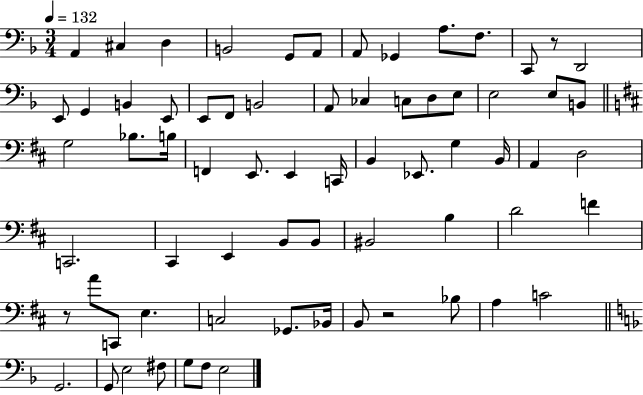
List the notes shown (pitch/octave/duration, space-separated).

A2/q C#3/q D3/q B2/h G2/e A2/e A2/e Gb2/q A3/e. F3/e. C2/e R/e D2/h E2/e G2/q B2/q E2/e E2/e F2/e B2/h A2/e Cb3/q C3/e D3/e E3/e E3/h E3/e B2/e G3/h Bb3/e. B3/s F2/q E2/e. E2/q C2/s B2/q Eb2/e. G3/q B2/s A2/q D3/h C2/h. C#2/q E2/q B2/e B2/e B#2/h B3/q D4/h F4/q R/e A4/e C2/e E3/q. C3/h Gb2/e. Bb2/s B2/e R/h Bb3/e A3/q C4/h G2/h. G2/e E3/h F#3/e G3/e F3/e E3/h